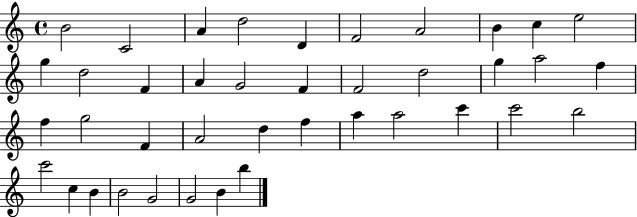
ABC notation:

X:1
T:
M:C
L:1/8
K:C
B4 C4 | A2 d4 D2 | F4 A4 | B2 c2 e4 |
g2 d4 F2 | A2 G4 F2 | F4 d4 | g2 a4 f2 |
f2 g4 F2 | A4 d2 f2 | a2 a4 c'2 | c'4 b4 |
c'4 c2 B2 | B4 G4 | G4 B2 b2 |]